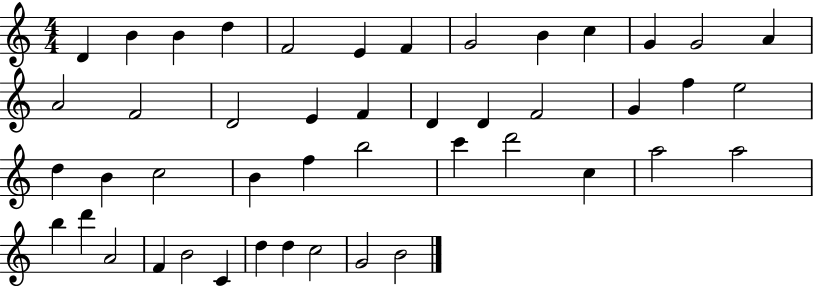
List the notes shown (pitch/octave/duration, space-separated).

D4/q B4/q B4/q D5/q F4/h E4/q F4/q G4/h B4/q C5/q G4/q G4/h A4/q A4/h F4/h D4/h E4/q F4/q D4/q D4/q F4/h G4/q F5/q E5/h D5/q B4/q C5/h B4/q F5/q B5/h C6/q D6/h C5/q A5/h A5/h B5/q D6/q A4/h F4/q B4/h C4/q D5/q D5/q C5/h G4/h B4/h